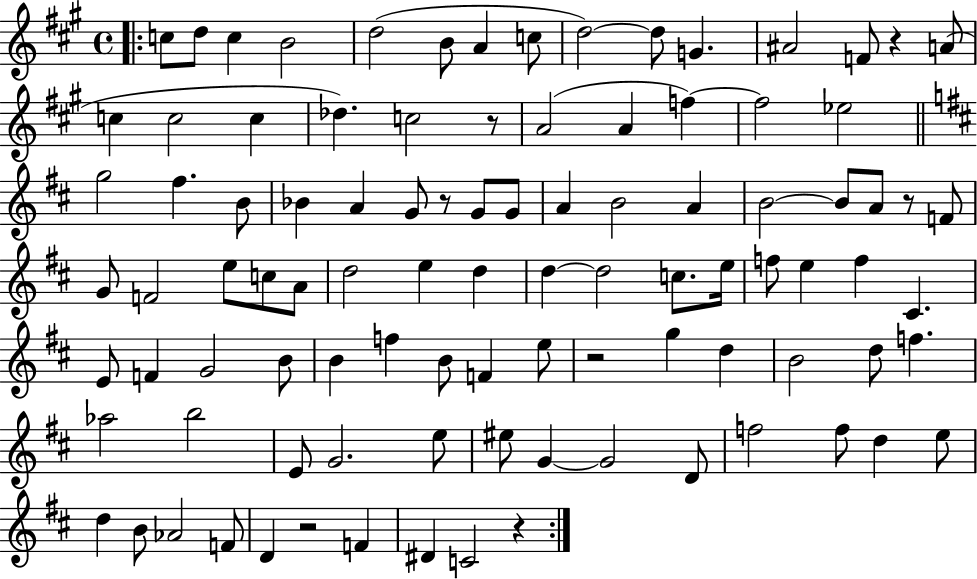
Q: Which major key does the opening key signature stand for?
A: A major